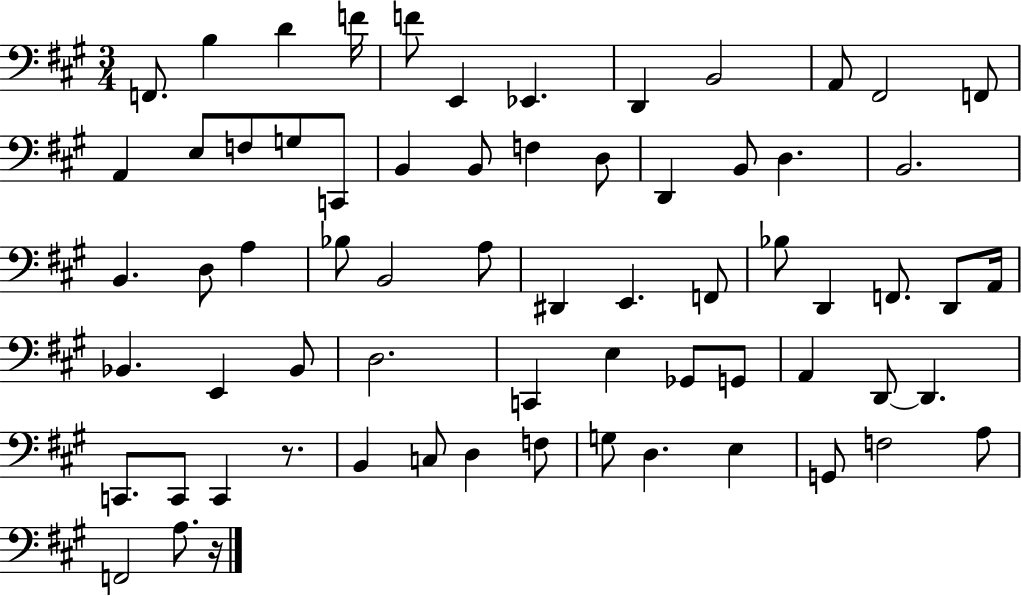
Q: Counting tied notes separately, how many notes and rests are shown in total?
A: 67